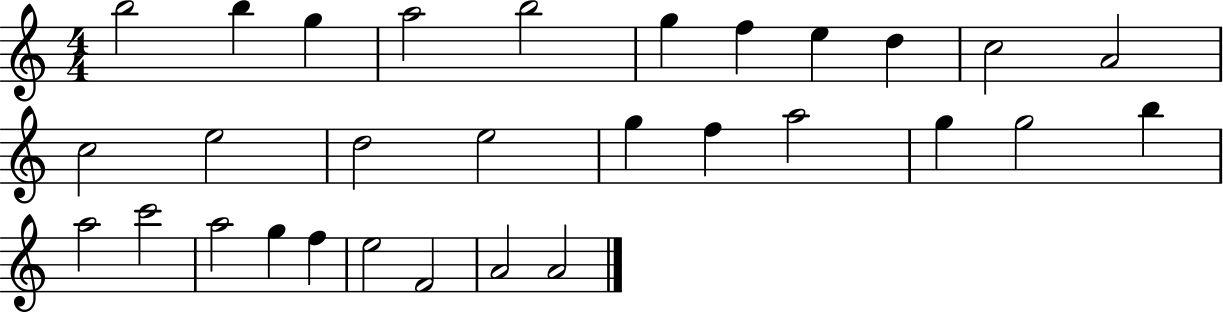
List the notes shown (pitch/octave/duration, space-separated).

B5/h B5/q G5/q A5/h B5/h G5/q F5/q E5/q D5/q C5/h A4/h C5/h E5/h D5/h E5/h G5/q F5/q A5/h G5/q G5/h B5/q A5/h C6/h A5/h G5/q F5/q E5/h F4/h A4/h A4/h